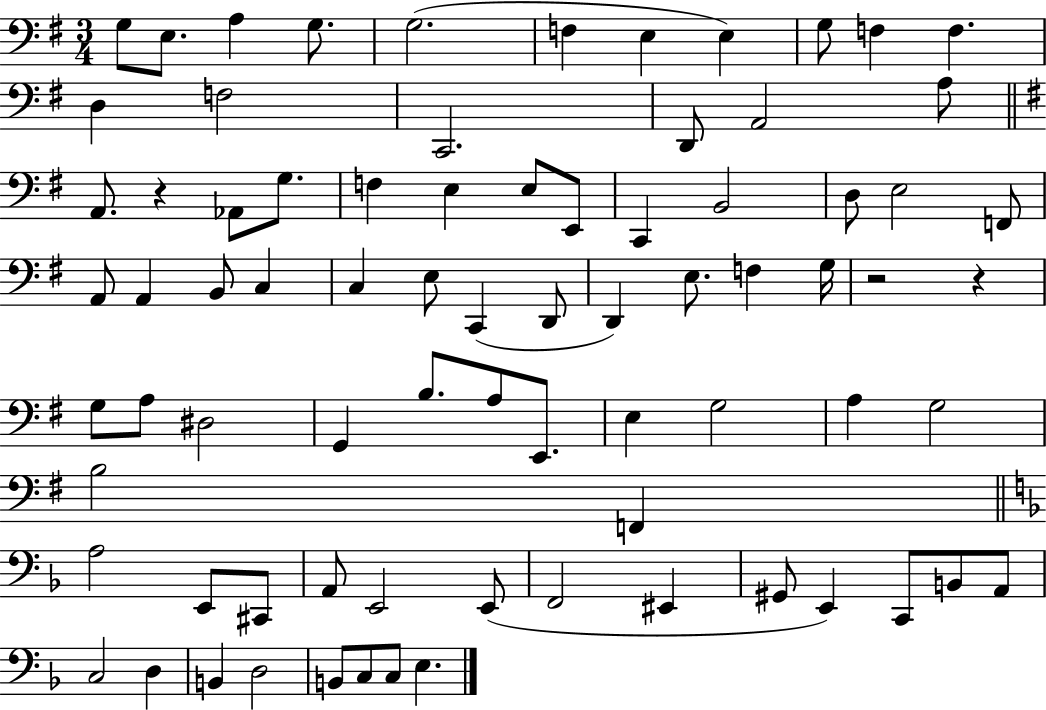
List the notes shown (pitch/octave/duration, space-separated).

G3/e E3/e. A3/q G3/e. G3/h. F3/q E3/q E3/q G3/e F3/q F3/q. D3/q F3/h C2/h. D2/e A2/h A3/e A2/e. R/q Ab2/e G3/e. F3/q E3/q E3/e E2/e C2/q B2/h D3/e E3/h F2/e A2/e A2/q B2/e C3/q C3/q E3/e C2/q D2/e D2/q E3/e. F3/q G3/s R/h R/q G3/e A3/e D#3/h G2/q B3/e. A3/e E2/e. E3/q G3/h A3/q G3/h B3/h F2/q A3/h E2/e C#2/e A2/e E2/h E2/e F2/h E#2/q G#2/e E2/q C2/e B2/e A2/e C3/h D3/q B2/q D3/h B2/e C3/e C3/e E3/q.